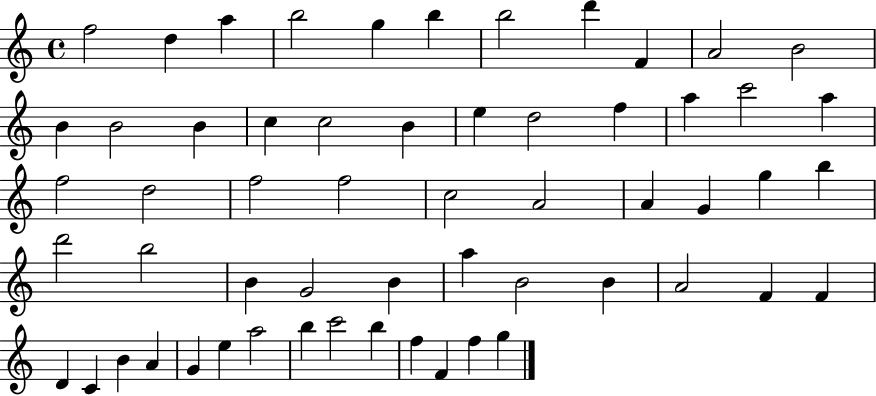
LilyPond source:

{
  \clef treble
  \time 4/4
  \defaultTimeSignature
  \key c \major
  f''2 d''4 a''4 | b''2 g''4 b''4 | b''2 d'''4 f'4 | a'2 b'2 | \break b'4 b'2 b'4 | c''4 c''2 b'4 | e''4 d''2 f''4 | a''4 c'''2 a''4 | \break f''2 d''2 | f''2 f''2 | c''2 a'2 | a'4 g'4 g''4 b''4 | \break d'''2 b''2 | b'4 g'2 b'4 | a''4 b'2 b'4 | a'2 f'4 f'4 | \break d'4 c'4 b'4 a'4 | g'4 e''4 a''2 | b''4 c'''2 b''4 | f''4 f'4 f''4 g''4 | \break \bar "|."
}